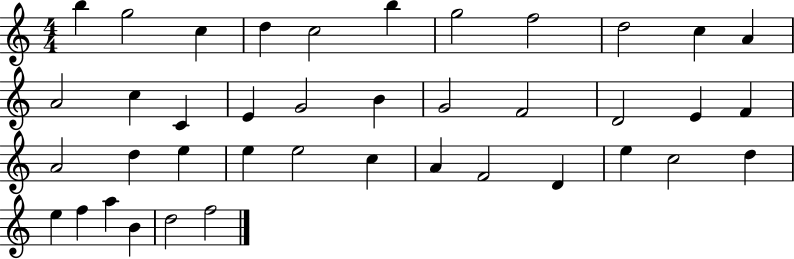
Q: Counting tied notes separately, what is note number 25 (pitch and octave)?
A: E5